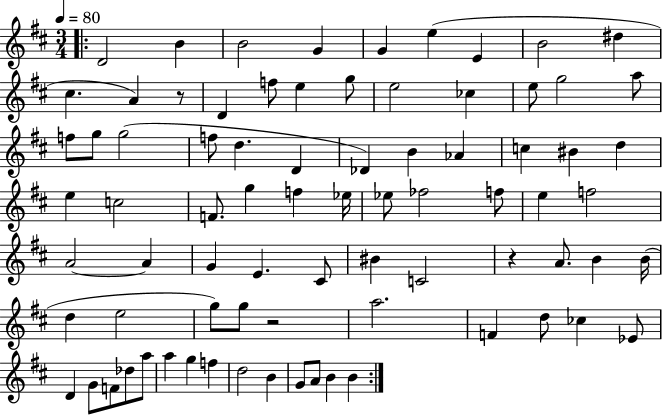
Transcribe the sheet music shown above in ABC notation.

X:1
T:
M:3/4
L:1/8
Q:1/4=80
K:D
|: D4 B2 | B4 G2 | G2 (e2 E2 | B4 ^d2 |
c3 A2) z | D2 =f e2 g | e4 _c2 | e g4 a |
=f g (g4 | =f d3 D2 | _D2) B2 _A2 | =c2 ^B2 d2 |
e2 =c4 | =F3/2 g2 =f2 _e/2 | _e _f4 =f | e2 =f4 |
A4- A2 | G2 E3 C | ^B2 =C4 | z2 A3/2 B2 (B/2 |
d2 e4 | g) g z4 | a6 | =F2 d _c2 _E |
D2 G =F _d a | a2 g2 =f2 | d4 B2 | G A B2 B2 :|